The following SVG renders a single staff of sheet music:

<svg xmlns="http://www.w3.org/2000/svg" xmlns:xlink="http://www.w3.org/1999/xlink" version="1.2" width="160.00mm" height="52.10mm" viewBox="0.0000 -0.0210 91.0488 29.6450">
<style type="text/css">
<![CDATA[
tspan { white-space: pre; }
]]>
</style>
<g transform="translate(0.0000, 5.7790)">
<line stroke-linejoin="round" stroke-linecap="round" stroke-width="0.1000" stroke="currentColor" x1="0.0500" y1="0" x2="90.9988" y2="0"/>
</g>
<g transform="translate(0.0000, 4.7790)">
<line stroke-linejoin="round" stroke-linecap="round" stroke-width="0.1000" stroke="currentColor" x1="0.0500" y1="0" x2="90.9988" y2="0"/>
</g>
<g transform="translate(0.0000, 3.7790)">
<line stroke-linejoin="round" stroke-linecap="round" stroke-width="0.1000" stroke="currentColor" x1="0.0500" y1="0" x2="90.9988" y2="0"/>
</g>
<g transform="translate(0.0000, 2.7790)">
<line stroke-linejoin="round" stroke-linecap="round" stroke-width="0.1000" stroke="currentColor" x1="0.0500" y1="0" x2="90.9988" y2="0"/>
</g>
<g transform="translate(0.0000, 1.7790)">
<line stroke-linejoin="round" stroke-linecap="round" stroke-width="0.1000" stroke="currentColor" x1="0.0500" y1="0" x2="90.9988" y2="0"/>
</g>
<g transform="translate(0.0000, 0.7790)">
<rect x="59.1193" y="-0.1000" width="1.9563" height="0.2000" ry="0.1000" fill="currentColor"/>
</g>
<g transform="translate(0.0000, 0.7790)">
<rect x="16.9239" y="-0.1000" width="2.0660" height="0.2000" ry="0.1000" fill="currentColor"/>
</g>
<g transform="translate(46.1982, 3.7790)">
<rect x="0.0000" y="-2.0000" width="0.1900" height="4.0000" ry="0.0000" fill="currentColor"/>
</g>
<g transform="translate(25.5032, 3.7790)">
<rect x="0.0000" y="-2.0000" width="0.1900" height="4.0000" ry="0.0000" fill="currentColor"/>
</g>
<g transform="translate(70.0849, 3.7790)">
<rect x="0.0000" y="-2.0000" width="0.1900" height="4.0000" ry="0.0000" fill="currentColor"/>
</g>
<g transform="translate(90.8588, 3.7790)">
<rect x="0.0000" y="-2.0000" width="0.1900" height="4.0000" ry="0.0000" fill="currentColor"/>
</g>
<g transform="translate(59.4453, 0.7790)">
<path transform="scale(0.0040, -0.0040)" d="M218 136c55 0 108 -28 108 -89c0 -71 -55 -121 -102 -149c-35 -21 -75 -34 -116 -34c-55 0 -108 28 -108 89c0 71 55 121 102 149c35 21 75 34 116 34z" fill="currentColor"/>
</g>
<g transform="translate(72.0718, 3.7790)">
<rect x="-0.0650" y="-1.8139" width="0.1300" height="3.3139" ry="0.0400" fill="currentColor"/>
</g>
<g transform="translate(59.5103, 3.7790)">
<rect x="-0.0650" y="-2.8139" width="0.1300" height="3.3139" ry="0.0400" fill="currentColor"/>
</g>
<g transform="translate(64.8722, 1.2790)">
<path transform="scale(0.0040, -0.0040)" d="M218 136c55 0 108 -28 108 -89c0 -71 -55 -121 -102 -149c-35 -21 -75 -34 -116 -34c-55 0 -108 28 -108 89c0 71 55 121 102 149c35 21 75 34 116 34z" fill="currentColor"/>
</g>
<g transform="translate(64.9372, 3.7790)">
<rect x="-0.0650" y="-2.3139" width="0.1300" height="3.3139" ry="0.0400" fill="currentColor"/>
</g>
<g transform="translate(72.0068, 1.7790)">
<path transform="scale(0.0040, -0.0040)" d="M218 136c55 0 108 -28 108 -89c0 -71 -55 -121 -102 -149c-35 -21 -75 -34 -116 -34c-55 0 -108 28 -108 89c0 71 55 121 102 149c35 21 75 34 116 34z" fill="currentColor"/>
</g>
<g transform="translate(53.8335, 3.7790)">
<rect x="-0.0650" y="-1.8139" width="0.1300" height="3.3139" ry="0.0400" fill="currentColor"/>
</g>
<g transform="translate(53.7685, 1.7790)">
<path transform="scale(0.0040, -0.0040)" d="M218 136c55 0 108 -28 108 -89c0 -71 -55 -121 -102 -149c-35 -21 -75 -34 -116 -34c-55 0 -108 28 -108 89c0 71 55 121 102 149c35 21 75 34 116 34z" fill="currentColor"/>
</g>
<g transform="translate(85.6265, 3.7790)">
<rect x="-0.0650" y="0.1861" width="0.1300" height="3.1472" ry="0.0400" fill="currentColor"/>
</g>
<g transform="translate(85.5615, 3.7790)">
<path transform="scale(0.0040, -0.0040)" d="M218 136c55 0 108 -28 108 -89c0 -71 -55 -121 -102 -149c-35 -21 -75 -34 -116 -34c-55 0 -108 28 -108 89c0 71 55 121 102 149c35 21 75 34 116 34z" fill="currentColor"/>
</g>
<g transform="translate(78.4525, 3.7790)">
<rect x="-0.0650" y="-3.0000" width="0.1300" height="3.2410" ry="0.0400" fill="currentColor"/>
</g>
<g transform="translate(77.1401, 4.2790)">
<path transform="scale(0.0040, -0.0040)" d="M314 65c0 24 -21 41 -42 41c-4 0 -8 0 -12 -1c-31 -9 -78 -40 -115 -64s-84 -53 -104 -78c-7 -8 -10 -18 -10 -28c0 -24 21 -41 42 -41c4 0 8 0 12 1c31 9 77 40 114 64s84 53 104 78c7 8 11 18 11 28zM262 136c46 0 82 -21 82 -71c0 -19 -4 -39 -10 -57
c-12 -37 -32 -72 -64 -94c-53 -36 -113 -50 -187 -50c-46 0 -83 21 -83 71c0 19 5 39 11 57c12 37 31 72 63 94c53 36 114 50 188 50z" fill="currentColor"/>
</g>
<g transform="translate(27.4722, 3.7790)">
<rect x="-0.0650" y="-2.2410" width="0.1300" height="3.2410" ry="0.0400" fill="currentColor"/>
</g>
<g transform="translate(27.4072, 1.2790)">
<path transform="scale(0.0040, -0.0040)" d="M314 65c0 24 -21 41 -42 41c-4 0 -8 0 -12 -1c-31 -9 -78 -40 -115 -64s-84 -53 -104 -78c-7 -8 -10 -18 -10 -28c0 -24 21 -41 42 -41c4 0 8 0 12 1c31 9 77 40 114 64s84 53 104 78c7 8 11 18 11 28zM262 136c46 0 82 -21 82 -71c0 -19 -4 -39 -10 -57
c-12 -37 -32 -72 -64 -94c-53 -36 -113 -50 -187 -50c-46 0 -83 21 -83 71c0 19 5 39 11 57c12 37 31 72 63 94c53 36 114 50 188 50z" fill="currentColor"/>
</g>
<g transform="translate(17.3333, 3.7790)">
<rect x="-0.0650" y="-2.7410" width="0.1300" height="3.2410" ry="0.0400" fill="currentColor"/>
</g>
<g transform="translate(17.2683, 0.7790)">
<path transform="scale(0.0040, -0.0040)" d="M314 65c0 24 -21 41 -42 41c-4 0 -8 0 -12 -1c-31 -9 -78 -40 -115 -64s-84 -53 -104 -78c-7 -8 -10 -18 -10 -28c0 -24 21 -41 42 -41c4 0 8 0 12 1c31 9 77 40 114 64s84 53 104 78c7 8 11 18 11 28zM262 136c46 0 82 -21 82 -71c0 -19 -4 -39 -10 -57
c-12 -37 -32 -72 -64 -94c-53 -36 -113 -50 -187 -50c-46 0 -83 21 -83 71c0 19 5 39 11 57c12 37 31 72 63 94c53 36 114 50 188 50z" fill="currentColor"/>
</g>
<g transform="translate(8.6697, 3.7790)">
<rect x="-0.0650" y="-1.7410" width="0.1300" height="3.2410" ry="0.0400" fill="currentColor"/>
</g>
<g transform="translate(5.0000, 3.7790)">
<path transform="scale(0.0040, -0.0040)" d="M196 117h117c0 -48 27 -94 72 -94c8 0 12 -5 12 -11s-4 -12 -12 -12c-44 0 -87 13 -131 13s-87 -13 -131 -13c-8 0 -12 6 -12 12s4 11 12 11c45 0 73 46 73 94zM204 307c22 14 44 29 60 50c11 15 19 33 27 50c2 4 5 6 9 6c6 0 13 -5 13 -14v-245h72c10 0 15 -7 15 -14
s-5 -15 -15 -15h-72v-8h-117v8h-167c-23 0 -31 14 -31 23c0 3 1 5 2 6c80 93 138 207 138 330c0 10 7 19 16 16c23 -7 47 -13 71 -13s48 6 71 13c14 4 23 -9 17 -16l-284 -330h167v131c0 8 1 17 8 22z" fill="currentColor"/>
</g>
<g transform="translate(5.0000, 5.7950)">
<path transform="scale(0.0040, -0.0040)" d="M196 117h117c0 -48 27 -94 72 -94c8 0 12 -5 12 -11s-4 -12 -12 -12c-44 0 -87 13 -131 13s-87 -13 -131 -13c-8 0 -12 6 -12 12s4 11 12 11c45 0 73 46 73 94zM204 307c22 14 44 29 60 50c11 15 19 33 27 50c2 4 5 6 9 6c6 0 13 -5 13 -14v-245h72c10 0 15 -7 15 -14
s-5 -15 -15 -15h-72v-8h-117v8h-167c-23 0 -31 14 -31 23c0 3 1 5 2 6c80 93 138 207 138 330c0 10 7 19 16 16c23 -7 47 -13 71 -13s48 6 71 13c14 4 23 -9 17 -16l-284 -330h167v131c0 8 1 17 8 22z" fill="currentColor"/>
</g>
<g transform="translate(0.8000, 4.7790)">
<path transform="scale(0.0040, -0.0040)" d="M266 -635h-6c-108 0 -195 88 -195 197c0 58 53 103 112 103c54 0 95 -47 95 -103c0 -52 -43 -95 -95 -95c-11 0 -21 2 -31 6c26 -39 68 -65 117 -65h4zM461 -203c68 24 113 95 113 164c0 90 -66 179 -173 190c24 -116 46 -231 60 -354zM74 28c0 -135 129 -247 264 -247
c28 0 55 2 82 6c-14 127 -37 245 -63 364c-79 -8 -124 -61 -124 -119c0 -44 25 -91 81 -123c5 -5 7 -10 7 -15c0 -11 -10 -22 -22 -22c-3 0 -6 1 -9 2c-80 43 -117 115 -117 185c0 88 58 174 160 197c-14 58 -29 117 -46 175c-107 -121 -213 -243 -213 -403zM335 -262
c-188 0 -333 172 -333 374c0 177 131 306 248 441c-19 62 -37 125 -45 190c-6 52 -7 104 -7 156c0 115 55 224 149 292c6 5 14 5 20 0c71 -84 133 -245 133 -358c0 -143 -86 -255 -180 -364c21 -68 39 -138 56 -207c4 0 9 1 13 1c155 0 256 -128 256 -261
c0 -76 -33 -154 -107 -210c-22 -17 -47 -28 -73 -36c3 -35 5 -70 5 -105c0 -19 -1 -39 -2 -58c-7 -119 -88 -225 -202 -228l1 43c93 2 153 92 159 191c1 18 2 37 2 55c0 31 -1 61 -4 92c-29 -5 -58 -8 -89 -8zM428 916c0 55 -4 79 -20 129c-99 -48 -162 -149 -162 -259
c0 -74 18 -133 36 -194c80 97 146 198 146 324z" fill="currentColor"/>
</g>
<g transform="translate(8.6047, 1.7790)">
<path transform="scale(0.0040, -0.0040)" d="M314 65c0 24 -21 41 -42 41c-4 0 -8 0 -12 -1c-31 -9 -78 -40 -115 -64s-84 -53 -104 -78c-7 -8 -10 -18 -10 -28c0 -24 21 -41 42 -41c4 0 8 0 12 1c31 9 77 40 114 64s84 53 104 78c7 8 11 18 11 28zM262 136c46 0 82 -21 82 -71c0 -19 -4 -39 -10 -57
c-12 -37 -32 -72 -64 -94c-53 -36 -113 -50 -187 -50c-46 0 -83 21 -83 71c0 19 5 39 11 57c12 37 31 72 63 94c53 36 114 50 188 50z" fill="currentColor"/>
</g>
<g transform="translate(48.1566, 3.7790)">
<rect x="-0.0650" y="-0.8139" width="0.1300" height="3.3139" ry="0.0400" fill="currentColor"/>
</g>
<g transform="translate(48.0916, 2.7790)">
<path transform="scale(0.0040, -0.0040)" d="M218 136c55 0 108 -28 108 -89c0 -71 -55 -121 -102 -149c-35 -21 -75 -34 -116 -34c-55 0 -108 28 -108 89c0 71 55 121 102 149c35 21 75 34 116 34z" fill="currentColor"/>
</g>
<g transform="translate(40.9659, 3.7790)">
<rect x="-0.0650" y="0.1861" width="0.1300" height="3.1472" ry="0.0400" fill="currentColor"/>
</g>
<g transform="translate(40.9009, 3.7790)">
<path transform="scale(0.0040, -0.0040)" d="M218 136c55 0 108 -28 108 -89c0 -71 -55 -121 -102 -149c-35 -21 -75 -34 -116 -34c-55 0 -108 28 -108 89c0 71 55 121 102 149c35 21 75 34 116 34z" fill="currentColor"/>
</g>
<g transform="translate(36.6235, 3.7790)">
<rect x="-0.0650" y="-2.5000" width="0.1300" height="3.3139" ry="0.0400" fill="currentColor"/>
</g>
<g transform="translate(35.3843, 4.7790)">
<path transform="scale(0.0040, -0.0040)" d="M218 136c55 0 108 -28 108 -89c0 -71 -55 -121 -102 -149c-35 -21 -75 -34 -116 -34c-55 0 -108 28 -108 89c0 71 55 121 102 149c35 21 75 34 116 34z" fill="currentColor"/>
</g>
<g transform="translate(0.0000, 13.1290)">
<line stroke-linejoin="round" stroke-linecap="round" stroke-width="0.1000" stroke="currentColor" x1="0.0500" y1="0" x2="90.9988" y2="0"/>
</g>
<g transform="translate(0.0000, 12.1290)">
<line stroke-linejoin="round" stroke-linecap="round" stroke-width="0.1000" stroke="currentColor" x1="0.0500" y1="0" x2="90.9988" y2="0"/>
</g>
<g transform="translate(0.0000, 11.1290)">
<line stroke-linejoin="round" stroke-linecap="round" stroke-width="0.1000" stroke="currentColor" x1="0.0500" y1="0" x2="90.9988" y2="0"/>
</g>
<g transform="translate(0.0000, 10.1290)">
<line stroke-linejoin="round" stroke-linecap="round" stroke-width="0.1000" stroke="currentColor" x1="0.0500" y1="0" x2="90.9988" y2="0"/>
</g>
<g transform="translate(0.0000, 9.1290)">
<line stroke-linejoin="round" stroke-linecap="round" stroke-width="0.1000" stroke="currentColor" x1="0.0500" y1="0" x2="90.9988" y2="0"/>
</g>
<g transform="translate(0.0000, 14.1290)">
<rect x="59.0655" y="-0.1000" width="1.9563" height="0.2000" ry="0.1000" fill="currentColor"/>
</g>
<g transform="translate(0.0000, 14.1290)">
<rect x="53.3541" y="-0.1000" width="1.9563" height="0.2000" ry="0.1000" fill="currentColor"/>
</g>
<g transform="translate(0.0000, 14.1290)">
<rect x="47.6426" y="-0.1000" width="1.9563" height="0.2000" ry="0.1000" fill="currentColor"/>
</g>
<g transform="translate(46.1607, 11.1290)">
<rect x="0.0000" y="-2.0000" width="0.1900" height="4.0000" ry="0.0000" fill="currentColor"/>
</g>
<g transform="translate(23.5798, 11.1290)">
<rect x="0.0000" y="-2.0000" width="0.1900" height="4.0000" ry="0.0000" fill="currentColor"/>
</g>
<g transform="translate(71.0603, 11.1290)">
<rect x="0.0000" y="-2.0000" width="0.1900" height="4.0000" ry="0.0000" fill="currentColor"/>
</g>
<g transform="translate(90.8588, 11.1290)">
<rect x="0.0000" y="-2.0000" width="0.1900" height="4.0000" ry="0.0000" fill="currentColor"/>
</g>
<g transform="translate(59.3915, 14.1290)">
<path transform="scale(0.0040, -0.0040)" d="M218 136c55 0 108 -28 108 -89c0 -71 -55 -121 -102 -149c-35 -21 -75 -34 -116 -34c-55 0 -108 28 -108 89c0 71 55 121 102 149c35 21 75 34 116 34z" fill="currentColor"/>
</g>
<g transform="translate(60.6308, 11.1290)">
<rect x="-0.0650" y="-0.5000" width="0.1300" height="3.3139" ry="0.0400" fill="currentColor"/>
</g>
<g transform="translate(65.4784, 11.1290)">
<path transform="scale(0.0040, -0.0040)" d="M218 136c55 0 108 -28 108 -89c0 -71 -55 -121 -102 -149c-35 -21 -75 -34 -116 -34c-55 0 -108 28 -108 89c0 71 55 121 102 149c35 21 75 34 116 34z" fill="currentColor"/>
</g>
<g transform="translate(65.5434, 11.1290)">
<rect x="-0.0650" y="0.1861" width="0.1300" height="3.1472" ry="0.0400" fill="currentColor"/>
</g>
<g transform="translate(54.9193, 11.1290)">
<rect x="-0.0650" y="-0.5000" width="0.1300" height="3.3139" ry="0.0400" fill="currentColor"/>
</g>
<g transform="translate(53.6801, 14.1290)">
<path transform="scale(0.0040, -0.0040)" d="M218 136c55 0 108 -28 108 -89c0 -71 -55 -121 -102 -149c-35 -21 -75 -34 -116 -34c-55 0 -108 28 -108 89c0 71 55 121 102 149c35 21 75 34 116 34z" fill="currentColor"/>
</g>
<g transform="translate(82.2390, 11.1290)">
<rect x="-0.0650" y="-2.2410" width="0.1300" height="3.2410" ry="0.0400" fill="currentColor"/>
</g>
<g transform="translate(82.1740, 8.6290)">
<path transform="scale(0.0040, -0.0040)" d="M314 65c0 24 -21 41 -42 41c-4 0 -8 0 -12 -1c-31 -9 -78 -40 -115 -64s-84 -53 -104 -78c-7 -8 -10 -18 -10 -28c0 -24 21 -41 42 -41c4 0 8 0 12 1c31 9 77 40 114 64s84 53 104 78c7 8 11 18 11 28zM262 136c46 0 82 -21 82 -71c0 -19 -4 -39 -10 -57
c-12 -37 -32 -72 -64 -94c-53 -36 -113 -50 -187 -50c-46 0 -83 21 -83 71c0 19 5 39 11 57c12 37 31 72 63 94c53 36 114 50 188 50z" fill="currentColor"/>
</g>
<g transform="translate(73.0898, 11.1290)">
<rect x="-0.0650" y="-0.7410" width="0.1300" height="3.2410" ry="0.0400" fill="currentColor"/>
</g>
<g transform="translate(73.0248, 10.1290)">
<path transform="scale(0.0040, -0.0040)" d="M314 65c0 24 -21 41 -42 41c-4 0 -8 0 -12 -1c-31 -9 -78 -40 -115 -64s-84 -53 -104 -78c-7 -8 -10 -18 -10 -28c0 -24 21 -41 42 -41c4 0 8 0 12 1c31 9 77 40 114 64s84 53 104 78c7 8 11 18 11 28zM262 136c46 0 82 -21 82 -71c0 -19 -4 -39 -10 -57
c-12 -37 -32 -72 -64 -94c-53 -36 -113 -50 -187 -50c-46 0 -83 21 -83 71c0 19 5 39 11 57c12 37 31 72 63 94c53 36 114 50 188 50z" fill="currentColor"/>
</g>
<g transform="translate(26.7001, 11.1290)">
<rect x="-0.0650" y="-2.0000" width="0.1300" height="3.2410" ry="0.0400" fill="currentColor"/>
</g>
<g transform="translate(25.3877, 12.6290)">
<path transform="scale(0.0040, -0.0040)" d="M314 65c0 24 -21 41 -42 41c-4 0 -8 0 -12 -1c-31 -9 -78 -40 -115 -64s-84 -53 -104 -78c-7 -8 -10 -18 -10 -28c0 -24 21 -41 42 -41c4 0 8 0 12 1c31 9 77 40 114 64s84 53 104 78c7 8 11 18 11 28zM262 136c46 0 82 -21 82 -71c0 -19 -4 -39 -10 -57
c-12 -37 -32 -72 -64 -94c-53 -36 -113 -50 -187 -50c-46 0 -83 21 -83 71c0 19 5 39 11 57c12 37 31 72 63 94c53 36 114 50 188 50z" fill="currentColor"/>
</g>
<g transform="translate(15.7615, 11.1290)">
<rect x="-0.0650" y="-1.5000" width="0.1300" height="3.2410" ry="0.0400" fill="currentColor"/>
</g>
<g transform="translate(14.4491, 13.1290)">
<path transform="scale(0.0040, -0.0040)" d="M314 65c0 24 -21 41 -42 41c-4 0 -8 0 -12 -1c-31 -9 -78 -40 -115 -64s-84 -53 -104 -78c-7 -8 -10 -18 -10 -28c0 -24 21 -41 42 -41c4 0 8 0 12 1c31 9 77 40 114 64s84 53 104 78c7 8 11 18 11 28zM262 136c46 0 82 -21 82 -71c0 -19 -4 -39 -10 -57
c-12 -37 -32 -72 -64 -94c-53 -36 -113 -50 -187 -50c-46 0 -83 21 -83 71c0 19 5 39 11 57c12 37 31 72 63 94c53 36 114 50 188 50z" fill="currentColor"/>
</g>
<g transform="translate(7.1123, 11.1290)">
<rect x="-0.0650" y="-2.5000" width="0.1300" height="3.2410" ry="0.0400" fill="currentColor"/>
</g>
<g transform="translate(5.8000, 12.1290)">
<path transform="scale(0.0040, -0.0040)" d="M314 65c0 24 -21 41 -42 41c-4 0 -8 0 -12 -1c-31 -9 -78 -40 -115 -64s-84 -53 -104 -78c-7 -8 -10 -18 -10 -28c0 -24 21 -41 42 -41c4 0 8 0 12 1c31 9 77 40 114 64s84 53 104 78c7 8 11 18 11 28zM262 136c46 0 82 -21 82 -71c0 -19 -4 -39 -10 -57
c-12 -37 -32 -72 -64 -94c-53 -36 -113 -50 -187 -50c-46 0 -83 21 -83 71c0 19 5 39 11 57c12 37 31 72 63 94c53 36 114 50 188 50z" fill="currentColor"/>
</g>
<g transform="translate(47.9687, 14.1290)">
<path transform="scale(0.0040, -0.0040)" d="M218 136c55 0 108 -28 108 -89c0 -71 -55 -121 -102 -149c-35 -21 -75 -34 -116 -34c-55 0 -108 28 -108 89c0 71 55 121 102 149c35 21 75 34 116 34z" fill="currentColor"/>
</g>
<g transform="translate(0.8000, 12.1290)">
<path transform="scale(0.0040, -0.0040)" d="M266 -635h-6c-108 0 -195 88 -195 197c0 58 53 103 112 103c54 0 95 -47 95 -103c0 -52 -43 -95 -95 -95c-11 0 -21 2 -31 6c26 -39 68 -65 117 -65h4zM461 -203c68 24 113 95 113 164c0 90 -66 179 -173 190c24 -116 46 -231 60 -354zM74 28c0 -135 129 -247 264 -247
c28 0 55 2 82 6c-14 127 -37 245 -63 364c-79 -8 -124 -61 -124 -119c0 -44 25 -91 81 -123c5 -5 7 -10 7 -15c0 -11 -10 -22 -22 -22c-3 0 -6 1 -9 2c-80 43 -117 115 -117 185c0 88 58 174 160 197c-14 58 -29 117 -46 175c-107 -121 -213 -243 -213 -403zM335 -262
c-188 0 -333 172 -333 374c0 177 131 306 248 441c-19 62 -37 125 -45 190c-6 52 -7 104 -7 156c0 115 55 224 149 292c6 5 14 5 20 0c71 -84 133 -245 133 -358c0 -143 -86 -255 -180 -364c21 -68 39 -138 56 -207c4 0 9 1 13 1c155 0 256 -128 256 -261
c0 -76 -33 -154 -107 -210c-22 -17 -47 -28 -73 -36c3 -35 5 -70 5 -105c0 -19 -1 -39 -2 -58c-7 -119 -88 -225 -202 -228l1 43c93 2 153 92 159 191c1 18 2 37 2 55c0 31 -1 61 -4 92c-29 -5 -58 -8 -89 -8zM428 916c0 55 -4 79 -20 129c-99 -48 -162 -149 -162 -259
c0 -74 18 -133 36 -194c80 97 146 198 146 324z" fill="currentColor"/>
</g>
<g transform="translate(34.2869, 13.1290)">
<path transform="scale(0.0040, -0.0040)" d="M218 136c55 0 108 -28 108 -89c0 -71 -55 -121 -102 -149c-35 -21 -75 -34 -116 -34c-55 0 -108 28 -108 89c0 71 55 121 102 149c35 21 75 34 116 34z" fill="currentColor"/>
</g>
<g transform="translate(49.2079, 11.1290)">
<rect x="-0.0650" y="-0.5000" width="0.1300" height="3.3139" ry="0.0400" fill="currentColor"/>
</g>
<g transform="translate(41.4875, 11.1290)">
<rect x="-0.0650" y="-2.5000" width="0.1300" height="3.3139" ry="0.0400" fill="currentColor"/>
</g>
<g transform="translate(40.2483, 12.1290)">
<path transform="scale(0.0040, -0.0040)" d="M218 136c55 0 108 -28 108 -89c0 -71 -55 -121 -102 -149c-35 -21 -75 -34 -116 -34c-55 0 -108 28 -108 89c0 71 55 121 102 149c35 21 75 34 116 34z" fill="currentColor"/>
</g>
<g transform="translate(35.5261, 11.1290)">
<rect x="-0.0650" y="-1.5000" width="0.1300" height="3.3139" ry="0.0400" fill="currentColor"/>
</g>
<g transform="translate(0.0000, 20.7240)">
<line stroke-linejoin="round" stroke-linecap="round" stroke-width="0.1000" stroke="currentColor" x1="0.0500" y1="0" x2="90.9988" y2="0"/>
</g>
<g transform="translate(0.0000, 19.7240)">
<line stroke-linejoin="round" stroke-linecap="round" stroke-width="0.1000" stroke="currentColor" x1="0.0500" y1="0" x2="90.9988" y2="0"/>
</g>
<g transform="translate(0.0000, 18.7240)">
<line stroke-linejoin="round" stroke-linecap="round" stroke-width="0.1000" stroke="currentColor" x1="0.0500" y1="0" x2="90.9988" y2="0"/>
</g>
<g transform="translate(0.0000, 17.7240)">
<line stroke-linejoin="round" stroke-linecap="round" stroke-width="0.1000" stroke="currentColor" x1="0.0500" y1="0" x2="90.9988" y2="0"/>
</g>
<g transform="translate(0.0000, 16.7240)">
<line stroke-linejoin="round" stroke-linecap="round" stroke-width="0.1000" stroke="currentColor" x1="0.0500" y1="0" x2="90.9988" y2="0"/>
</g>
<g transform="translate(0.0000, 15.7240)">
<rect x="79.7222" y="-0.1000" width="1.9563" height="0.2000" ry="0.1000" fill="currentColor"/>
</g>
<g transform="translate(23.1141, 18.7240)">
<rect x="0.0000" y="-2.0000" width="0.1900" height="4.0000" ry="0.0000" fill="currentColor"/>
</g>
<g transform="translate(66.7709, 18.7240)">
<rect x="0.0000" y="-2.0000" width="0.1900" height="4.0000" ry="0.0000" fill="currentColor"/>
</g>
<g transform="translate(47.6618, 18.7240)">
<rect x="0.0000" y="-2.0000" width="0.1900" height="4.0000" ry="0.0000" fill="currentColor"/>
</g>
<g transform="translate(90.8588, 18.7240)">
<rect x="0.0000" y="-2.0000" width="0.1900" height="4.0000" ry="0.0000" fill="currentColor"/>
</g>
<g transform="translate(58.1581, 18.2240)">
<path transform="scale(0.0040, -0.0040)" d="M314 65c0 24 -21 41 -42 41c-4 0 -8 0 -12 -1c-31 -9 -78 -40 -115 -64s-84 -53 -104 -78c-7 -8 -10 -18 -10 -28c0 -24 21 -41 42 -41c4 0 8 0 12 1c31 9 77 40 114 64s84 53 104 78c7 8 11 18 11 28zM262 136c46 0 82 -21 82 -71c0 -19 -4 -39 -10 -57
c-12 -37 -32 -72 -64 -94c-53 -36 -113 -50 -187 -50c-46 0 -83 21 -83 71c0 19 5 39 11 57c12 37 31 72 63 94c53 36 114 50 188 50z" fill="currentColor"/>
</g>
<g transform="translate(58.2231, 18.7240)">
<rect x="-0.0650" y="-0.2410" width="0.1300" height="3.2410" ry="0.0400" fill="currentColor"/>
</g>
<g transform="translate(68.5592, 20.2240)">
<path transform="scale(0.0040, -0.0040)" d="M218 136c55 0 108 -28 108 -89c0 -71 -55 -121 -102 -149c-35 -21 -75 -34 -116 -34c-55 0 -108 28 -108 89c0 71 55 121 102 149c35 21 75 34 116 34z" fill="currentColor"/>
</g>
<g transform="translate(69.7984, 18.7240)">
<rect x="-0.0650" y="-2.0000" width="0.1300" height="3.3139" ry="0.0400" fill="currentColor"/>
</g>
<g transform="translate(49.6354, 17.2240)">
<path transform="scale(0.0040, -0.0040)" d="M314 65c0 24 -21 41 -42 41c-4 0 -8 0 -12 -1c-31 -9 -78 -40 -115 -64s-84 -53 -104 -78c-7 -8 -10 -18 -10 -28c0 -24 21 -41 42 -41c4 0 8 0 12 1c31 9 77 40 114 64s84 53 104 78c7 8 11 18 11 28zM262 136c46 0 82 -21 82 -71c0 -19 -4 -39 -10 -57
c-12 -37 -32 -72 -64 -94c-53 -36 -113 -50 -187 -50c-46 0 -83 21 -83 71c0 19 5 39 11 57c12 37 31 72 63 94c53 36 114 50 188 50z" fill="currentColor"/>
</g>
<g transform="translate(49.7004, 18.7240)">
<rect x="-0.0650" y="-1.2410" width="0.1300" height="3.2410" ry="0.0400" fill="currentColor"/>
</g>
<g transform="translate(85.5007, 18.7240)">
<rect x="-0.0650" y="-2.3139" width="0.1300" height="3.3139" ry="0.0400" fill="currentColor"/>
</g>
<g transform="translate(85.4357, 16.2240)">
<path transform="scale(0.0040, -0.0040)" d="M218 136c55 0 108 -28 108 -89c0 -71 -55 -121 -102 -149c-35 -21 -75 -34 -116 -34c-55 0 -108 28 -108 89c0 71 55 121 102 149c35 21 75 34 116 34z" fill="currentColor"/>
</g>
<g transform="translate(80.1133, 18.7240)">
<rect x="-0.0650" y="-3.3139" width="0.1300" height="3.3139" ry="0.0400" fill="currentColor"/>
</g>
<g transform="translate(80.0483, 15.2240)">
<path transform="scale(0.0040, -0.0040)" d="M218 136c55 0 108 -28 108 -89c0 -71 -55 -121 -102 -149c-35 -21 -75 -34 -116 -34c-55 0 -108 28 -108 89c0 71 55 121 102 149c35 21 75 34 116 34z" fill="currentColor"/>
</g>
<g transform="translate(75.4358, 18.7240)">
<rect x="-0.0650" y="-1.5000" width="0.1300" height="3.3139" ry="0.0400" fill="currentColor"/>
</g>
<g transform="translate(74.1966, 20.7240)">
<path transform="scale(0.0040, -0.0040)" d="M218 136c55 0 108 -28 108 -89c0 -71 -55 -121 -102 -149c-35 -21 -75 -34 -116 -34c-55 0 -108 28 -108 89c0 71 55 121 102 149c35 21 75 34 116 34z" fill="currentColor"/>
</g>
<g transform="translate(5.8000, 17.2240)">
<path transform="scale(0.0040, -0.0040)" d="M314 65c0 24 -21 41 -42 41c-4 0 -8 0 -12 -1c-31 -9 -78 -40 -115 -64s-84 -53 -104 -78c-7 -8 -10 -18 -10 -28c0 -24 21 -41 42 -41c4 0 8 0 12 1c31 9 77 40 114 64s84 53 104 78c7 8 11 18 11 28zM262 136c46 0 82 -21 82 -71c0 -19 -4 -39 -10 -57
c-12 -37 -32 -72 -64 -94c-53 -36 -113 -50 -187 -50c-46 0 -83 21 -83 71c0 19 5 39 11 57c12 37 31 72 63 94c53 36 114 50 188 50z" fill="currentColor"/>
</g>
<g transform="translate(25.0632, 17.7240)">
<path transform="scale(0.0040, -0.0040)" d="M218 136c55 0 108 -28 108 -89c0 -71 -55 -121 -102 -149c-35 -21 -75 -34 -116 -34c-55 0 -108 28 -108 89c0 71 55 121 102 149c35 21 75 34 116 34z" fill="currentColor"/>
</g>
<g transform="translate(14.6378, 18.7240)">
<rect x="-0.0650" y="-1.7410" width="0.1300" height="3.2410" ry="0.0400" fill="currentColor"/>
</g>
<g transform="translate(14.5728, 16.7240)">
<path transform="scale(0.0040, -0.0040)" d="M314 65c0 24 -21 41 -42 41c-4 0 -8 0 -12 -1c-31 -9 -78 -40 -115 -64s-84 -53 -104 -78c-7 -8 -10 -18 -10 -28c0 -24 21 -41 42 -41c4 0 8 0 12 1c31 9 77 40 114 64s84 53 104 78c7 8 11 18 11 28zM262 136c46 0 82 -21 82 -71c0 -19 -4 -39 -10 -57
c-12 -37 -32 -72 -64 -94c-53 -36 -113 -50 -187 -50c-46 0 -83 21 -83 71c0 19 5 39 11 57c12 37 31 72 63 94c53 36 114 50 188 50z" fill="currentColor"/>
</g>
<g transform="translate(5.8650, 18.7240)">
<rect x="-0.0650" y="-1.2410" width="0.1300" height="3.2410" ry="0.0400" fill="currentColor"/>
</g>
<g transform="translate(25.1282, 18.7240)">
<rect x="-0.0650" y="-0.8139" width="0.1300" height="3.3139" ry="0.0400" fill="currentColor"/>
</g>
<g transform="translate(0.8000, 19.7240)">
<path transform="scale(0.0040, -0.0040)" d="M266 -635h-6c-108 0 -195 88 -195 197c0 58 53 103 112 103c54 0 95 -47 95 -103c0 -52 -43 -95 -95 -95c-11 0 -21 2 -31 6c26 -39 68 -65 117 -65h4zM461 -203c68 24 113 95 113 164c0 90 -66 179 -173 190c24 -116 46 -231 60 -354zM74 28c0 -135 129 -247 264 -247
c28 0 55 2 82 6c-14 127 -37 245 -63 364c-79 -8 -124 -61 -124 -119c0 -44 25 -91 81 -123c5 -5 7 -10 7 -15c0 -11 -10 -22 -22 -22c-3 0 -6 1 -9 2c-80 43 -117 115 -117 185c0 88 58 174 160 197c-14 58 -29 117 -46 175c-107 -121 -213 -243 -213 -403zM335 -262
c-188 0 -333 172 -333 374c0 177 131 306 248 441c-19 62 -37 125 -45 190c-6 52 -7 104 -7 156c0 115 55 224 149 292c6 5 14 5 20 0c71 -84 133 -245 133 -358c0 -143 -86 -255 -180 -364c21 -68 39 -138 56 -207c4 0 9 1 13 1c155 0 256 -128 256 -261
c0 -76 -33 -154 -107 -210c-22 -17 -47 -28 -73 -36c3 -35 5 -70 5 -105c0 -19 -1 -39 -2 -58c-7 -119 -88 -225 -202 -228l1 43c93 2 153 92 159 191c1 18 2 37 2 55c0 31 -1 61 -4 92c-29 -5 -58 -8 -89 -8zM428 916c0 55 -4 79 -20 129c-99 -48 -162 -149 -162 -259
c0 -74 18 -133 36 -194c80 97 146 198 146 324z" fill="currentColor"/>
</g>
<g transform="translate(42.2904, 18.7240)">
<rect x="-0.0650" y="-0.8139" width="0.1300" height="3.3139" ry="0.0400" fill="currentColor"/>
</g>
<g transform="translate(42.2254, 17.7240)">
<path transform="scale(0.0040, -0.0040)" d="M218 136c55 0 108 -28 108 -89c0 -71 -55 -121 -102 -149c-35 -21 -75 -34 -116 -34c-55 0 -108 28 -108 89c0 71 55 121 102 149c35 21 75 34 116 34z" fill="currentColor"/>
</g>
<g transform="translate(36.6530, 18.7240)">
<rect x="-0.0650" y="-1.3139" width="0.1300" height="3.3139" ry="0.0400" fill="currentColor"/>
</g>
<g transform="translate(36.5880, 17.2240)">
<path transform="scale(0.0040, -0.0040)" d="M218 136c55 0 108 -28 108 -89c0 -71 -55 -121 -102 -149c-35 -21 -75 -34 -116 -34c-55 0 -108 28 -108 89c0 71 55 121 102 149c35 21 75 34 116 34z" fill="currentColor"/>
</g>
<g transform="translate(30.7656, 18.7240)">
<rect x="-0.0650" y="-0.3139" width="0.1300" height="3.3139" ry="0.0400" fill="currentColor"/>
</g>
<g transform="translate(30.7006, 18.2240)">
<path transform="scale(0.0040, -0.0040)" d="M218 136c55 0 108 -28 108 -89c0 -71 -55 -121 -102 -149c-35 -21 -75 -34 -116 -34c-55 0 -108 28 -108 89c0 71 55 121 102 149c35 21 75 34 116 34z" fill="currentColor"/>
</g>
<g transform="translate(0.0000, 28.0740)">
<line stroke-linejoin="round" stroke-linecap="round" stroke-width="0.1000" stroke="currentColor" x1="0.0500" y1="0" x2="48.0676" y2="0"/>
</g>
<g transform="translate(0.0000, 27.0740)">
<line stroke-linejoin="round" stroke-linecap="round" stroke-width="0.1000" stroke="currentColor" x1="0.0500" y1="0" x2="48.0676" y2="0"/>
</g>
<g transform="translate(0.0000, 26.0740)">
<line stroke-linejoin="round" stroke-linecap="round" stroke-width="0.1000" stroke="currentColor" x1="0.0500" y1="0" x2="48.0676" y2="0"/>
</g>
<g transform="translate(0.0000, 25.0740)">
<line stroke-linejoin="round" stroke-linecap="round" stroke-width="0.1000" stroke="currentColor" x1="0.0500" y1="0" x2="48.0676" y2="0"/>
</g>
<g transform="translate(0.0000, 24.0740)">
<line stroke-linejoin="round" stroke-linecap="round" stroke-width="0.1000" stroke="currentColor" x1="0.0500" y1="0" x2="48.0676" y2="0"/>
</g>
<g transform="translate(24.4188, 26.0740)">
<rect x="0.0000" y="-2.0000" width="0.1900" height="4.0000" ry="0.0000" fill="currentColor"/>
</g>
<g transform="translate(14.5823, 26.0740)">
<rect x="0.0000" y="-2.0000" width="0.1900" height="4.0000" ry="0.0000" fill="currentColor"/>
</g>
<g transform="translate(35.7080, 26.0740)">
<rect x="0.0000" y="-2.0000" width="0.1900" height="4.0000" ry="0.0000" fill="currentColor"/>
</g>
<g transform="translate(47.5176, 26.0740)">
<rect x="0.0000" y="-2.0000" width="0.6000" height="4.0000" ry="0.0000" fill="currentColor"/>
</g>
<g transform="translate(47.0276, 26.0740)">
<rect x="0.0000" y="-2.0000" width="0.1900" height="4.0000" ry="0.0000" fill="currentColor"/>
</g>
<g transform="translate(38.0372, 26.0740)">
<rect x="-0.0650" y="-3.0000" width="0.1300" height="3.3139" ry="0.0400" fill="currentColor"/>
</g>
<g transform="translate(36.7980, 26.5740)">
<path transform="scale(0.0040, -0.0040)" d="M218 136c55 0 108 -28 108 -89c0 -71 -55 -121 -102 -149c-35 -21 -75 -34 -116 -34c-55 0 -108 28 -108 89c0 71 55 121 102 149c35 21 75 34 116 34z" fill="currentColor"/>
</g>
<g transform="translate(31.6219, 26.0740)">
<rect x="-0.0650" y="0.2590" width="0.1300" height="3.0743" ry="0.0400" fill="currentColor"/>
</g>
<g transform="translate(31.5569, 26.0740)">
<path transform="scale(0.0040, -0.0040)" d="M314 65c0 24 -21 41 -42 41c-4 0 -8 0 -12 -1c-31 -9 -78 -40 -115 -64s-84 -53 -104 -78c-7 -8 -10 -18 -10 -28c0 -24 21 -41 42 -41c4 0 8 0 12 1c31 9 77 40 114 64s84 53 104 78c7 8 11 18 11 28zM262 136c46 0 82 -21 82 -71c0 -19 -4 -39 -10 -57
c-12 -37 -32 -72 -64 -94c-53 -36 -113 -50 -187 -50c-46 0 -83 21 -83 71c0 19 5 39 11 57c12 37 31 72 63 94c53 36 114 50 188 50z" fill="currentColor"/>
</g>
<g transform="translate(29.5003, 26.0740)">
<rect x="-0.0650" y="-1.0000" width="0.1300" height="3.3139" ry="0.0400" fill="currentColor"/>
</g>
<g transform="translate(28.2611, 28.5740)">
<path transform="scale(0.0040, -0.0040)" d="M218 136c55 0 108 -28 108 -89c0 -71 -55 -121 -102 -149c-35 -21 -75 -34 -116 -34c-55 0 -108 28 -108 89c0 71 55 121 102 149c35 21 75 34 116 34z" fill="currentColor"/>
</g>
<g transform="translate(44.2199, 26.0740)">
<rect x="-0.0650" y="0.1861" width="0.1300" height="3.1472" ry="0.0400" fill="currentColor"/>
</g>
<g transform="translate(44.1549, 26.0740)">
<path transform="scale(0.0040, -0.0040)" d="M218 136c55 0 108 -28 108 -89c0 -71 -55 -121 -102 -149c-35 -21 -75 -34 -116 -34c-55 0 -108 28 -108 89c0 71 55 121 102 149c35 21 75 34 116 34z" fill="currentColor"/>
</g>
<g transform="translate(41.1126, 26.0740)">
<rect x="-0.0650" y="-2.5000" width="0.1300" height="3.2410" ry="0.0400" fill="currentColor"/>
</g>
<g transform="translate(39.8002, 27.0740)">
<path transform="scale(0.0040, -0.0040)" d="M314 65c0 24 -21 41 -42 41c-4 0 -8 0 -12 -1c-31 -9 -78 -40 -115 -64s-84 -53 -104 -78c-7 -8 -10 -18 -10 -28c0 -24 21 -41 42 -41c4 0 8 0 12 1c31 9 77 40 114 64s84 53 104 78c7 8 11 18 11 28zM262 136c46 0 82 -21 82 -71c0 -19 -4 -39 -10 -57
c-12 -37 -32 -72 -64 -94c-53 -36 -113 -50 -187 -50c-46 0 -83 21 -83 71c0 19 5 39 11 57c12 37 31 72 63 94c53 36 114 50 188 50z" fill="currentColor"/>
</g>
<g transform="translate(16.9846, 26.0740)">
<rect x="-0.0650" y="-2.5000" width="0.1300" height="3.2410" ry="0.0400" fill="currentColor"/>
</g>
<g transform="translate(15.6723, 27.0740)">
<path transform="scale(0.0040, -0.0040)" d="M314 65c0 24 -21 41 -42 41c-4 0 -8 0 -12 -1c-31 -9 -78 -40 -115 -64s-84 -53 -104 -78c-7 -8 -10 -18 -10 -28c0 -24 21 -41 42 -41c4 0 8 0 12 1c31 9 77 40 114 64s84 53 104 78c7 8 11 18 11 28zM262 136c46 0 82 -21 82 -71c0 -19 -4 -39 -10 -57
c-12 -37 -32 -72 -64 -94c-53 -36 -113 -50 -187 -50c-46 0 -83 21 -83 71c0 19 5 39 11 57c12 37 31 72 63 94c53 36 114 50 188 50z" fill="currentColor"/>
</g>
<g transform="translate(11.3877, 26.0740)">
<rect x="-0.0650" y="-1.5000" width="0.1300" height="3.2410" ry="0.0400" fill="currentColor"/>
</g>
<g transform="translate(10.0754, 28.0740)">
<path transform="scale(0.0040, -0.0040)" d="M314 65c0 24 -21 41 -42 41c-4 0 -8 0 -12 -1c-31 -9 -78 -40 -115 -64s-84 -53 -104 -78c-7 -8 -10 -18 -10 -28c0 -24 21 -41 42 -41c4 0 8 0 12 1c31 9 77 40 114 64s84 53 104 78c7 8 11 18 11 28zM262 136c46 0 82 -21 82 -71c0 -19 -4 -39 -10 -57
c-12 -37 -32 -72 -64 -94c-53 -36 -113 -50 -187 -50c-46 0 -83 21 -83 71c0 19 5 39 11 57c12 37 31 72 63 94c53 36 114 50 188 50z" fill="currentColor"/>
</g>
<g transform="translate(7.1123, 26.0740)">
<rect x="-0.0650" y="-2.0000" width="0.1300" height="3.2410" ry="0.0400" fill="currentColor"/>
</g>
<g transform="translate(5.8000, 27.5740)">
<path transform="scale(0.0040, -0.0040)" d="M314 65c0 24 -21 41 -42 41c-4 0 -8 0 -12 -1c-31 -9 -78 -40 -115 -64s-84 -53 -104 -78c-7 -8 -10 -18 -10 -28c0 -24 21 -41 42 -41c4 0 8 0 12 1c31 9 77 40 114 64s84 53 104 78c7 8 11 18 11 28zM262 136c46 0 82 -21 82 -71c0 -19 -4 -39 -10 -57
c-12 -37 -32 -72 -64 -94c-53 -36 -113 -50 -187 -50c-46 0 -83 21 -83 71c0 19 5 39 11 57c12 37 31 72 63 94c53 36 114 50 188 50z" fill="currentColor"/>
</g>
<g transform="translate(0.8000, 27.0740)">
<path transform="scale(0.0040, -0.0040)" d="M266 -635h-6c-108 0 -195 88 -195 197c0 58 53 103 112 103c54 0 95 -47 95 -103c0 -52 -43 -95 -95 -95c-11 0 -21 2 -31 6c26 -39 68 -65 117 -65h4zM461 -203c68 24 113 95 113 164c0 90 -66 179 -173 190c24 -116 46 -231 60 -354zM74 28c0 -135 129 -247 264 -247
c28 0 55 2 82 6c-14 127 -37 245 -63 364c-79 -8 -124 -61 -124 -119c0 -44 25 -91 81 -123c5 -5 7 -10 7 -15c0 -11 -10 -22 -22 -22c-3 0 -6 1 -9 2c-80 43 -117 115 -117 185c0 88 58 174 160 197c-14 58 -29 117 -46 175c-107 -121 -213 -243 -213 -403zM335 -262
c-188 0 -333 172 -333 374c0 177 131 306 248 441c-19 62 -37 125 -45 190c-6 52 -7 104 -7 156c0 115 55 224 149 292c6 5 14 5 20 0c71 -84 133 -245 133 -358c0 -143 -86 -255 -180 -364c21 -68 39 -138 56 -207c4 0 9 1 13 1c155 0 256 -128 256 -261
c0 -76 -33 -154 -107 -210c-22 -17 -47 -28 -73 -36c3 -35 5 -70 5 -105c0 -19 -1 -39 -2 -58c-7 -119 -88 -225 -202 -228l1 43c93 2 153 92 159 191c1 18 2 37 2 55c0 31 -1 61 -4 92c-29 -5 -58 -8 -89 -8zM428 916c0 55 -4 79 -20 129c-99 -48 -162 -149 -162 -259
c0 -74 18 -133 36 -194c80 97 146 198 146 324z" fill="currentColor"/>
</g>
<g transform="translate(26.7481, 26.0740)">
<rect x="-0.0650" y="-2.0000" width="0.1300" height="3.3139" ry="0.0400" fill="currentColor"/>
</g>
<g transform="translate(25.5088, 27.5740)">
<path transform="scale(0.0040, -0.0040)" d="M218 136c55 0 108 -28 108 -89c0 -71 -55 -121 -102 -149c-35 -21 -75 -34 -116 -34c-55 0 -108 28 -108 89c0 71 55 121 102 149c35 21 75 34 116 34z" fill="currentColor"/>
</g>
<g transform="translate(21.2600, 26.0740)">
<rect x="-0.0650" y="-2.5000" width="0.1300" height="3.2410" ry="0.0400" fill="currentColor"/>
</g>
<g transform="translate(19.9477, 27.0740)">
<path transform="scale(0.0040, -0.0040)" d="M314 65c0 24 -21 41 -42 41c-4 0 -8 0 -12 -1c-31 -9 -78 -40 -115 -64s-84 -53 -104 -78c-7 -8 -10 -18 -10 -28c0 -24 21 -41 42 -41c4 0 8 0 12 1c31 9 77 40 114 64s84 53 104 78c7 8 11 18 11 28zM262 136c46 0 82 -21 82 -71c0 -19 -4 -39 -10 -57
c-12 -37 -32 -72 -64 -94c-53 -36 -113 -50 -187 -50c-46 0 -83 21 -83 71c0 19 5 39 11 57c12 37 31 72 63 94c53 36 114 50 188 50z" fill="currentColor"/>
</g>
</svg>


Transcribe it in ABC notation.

X:1
T:
M:4/4
L:1/8
K:C
f4 a4 | g4 G2 B2 | d2 f2 a2 g2 | f2 A4 B2 |
G4 E4 | F4 E2 G2 | C2 C2 C2 B2 | d4 g4 |
e4 f4 | d2 c2 e2 d2 | e4 c4 | F2 E2 b2 g2 |
F4 E4 | G4 G4 | F2 D2 B4 | A2 G4 B2 |]